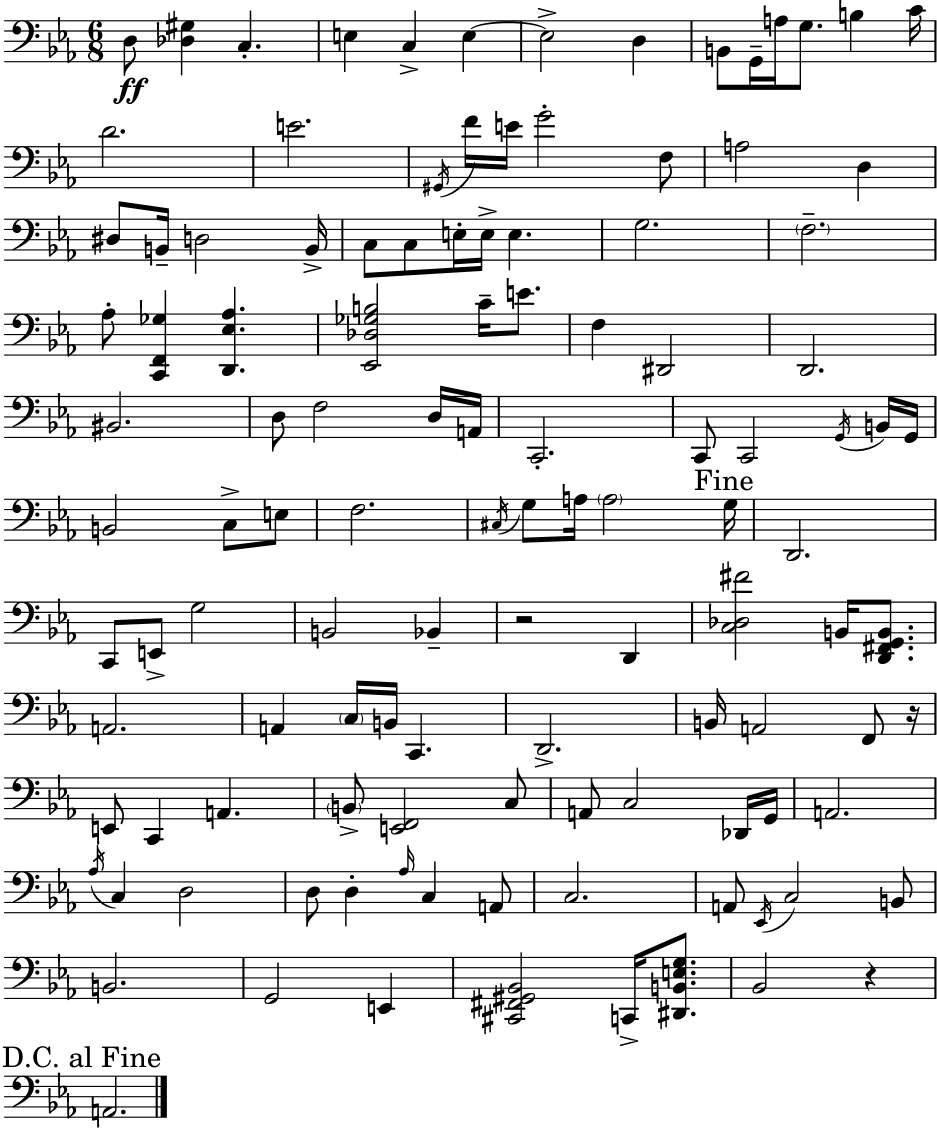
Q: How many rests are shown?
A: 3